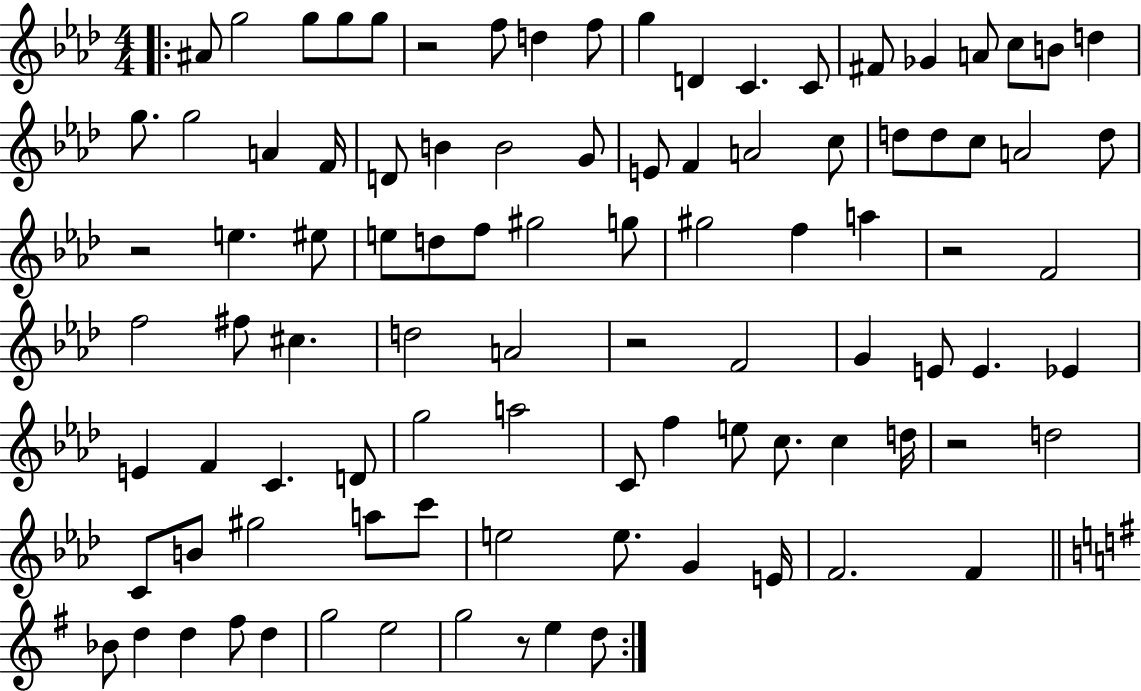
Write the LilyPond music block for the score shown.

{
  \clef treble
  \numericTimeSignature
  \time 4/4
  \key aes \major
  \repeat volta 2 { \bar ".|:" ais'8 g''2 g''8 g''8 g''8 | r2 f''8 d''4 f''8 | g''4 d'4 c'4. c'8 | fis'8 ges'4 a'8 c''8 b'8 d''4 | \break g''8. g''2 a'4 f'16 | d'8 b'4 b'2 g'8 | e'8 f'4 a'2 c''8 | d''8 d''8 c''8 a'2 d''8 | \break r2 e''4. eis''8 | e''8 d''8 f''8 gis''2 g''8 | gis''2 f''4 a''4 | r2 f'2 | \break f''2 fis''8 cis''4. | d''2 a'2 | r2 f'2 | g'4 e'8 e'4. ees'4 | \break e'4 f'4 c'4. d'8 | g''2 a''2 | c'8 f''4 e''8 c''8. c''4 d''16 | r2 d''2 | \break c'8 b'8 gis''2 a''8 c'''8 | e''2 e''8. g'4 e'16 | f'2. f'4 | \bar "||" \break \key g \major bes'8 d''4 d''4 fis''8 d''4 | g''2 e''2 | g''2 r8 e''4 d''8 | }
}